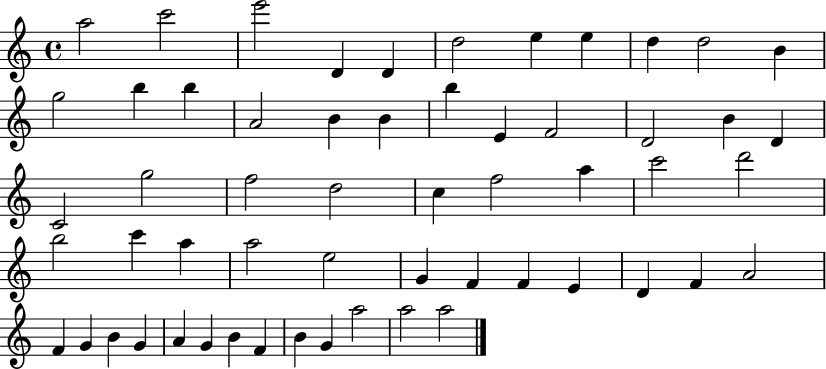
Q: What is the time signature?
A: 4/4